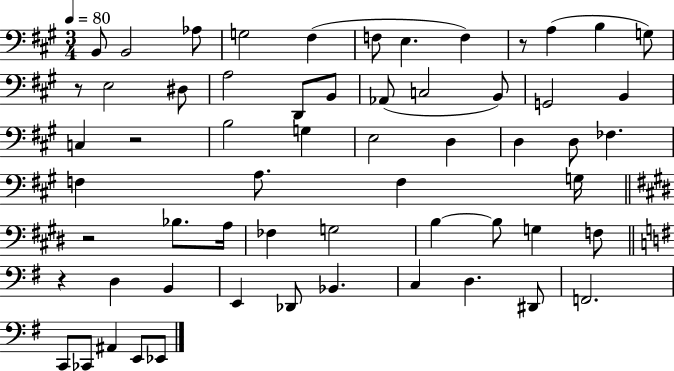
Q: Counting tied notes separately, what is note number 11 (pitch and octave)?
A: G3